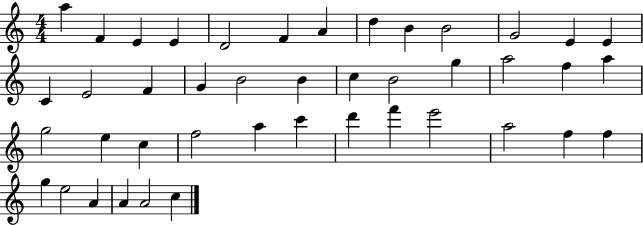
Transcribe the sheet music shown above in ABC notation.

X:1
T:
M:4/4
L:1/8
K:C
a2 F2 E2 E2 | D4 F2 A2 | d2 B2 B4 | G4 E2 E2 |
C2 E4 F2 | G2 B4 B2 | c2 B4 g2 | a4 f2 a2 |
g4 e2 c2 | f4 a2 c'2 | d'2 f'2 e'4 | a4 f2 f2 |
g2 e4 A2 | A2 A4 c2 |]